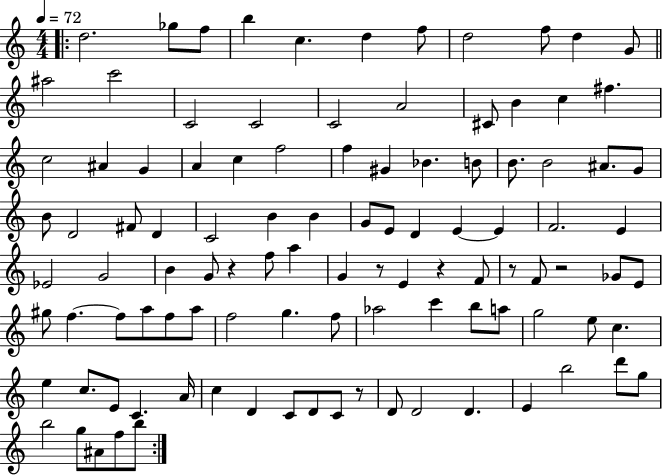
{
  \clef treble
  \numericTimeSignature
  \time 4/4
  \key c \major
  \tempo 4 = 72
  \repeat volta 2 { \bar ".|:" d''2. ges''8 f''8 | b''4 c''4. d''4 f''8 | d''2 f''8 d''4 g'8 | \bar "||" \break \key a \minor ais''2 c'''2 | c'2 c'2 | c'2 a'2 | cis'8 b'4 c''4 fis''4. | \break c''2 ais'4 g'4 | a'4 c''4 f''2 | f''4 gis'4 bes'4. b'8 | b'8. b'2 ais'8. g'8 | \break b'8 d'2 fis'8 d'4 | c'2 b'4 b'4 | g'8 e'8 d'4 e'4~ e'4 | f'2. e'4 | \break ees'2 g'2 | b'4 g'8 r4 f''8 a''4 | g'4 r8 e'4 r4 f'8 | r8 f'8 r2 ges'8 e'8 | \break gis''8 f''4.~ f''8 a''8 f''8 a''8 | f''2 g''4. f''8 | aes''2 c'''4 b''8 a''8 | g''2 e''8 c''4. | \break e''4 c''8. e'8 c'4. a'16 | c''4 d'4 c'8 d'8 c'8 r8 | d'8 d'2 d'4. | e'4 b''2 d'''8 g''8 | \break b''2 g''8 ais'8 f''8 b''8 | }
}